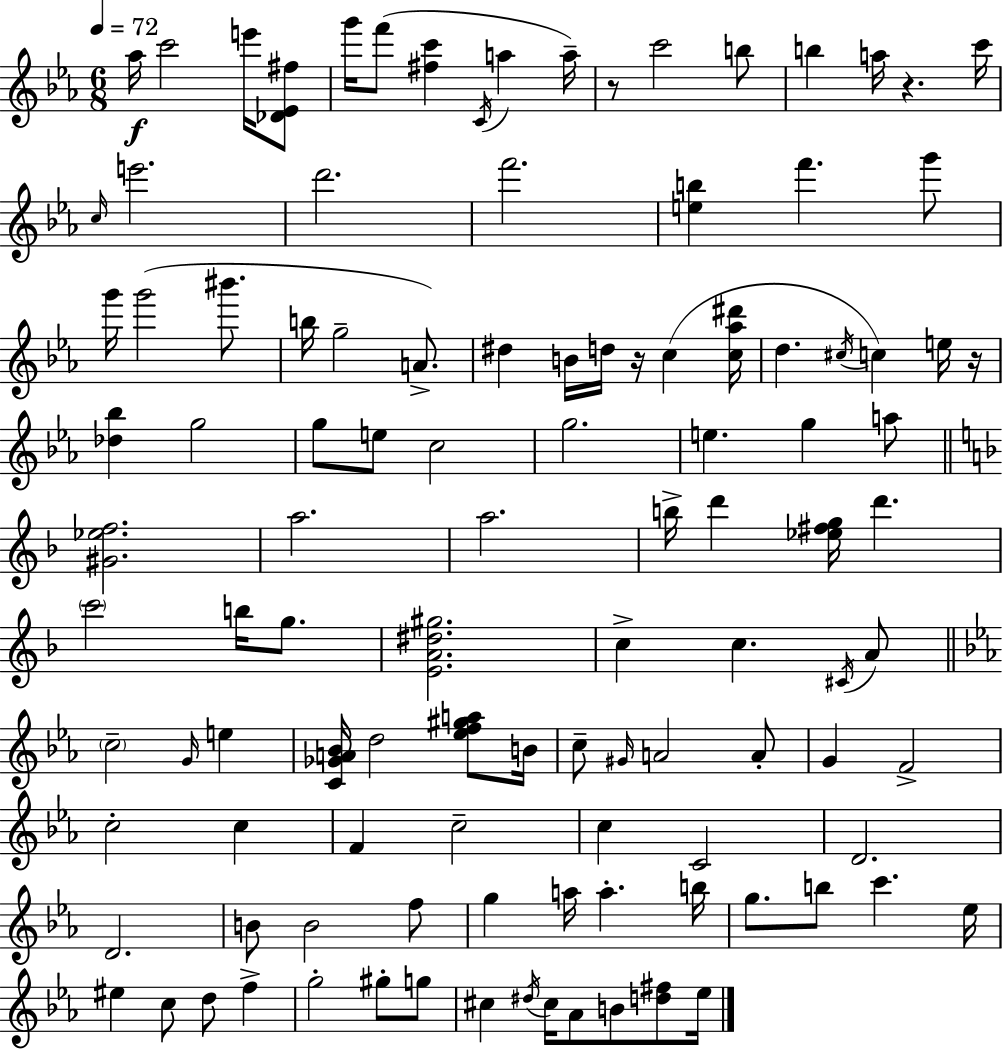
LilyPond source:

{
  \clef treble
  \numericTimeSignature
  \time 6/8
  \key ees \major
  \tempo 4 = 72
  aes''16\f c'''2 e'''16 <des' ees' fis''>8 | g'''16 f'''8( <fis'' c'''>4 \acciaccatura { c'16 } a''4 a''16--) | r8 c'''2 b''8 | b''4 a''16 r4. c'''16 | \break \grace { c''16 } e'''2. | d'''2. | f'''2. | <e'' b''>4 f'''4. g'''8 | \break g'''16 g'''2( bis'''8. | b''16 g''2-- a'8.->) | dis''4 b'16 d''16 r16 c''4( <c'' aes'' dis'''>16 | d''4. \acciaccatura { cis''16 } c''4) e''16 r16 | \break <des'' bes''>4 g''2 | g''8 e''8 c''2 | g''2. | e''4. g''4 a''8 | \break \bar "||" \break \key f \major <gis' ees'' f''>2. | a''2. | a''2. | b''16-> d'''4 <ees'' fis'' g''>16 d'''4. | \break \parenthesize c'''2 b''16 g''8. | <e' a' dis'' gis''>2. | c''4-> c''4. \acciaccatura { cis'16 } a'8 | \bar "||" \break \key ees \major \parenthesize c''2-- \grace { g'16 } e''4 | <c' ges' a' bes'>16 d''2 <ees'' f'' gis'' a''>8 b'16 | c''8-- \grace { gis'16 } a'2 a'8-. | g'4 f'2-> | \break c''2-. c''4 | f'4 c''2-- | c''4 c'2 | d'2. | \break d'2. | b'8 b'2 f''8 | g''4 a''16 a''4.-. b''16 | g''8. b''8 c'''4. ees''16 | \break eis''4 c''8 d''8 f''4-> | g''2-. gis''8-. g''8 | cis''4 \acciaccatura { dis''16 } cis''16 aes'8 b'8 <d'' fis''>8 ees''16 | \bar "|."
}